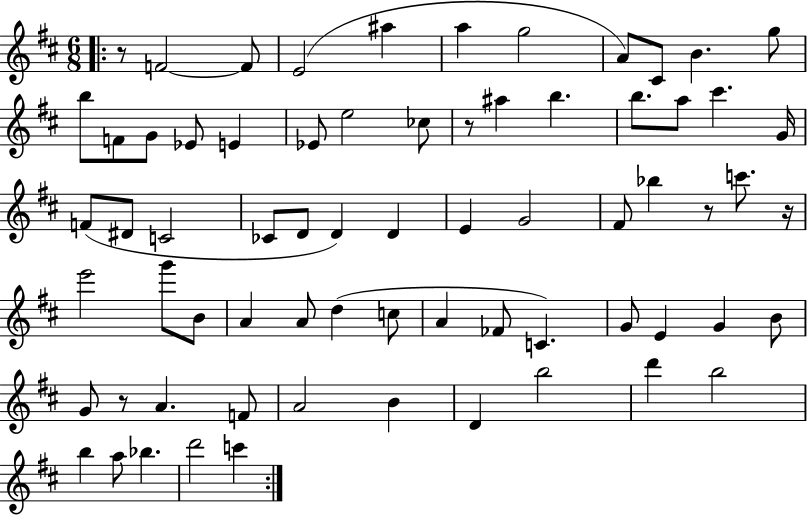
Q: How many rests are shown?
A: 5